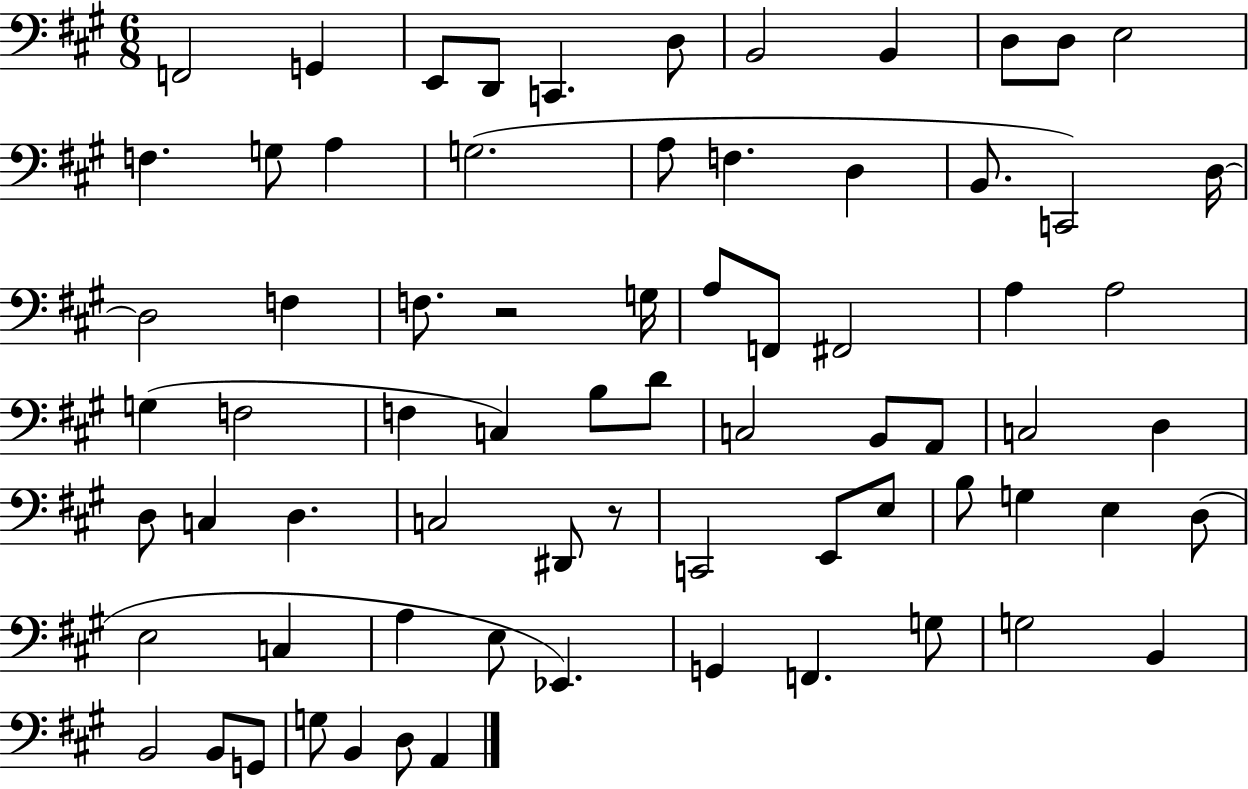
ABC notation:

X:1
T:
M:6/8
L:1/8
K:A clef=bass
=F,,4 =G,,2 | E,, D,, =C,,3 D, | B,,4 B,,2 | D, D, E,4 |
=F,3 =G, A,2 | (=G,6 | A, =F,3 D,2 | B,,3/2 =C,,4) D,/2- |
D,4 =F,2 | =F,3/2 z4 =G,/2 | A, =F,, ^F,,4 | A,2 A,4 |
(=G,2 =F,4 | =F,2 =C,2) B, D | =C,4 B,, A,, | =C,4 D,2 |
D, =C,2 D,3 | =C,4 ^D,, z | =C,,4 E,, E, | B, =G,2 E,2 (D, |
E,4 =C,2 | A,2 E, _E,,3) | =G,,2 =F,,3 =G, | =G,4 B,,2 |
B,,4 B,, =G,, | =G, B,,2 D, A,,2 |]